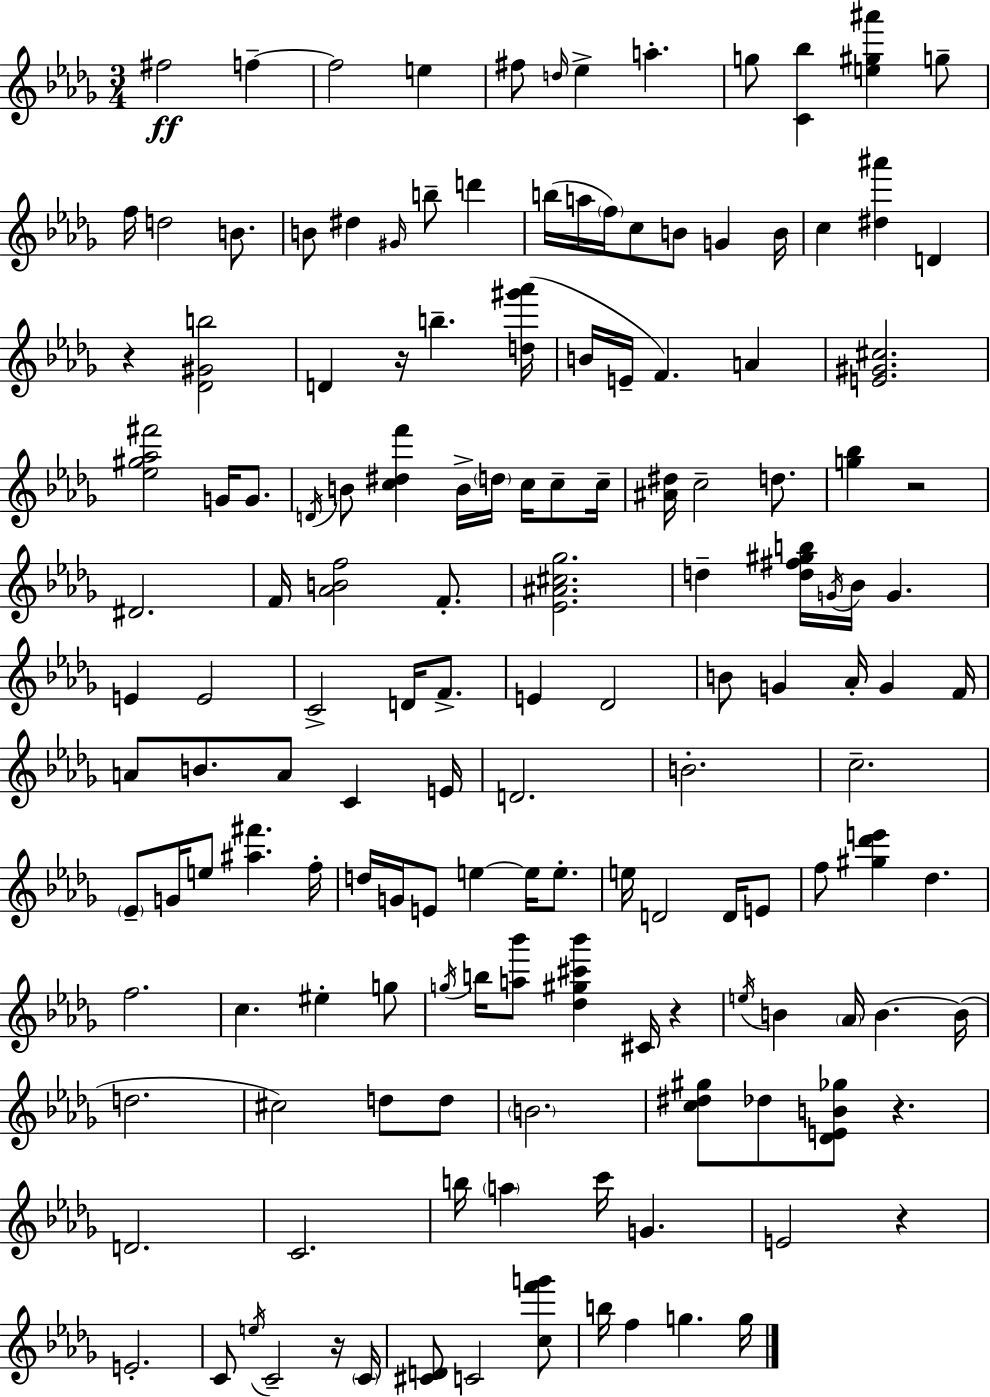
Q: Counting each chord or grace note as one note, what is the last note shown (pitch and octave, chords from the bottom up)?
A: G5